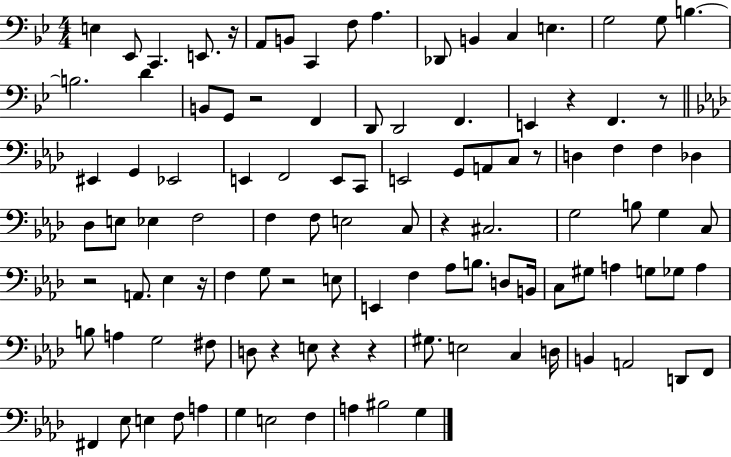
E3/q Eb2/e C2/q. E2/e. R/s A2/e B2/e C2/q F3/e A3/q. Db2/e B2/q C3/q E3/q. G3/h G3/e B3/q. B3/h. D4/q B2/e G2/e R/h F2/q D2/e D2/h F2/q. E2/q R/q F2/q. R/e E#2/q G2/q Eb2/h E2/q F2/h E2/e C2/e E2/h G2/e A2/e C3/e R/e D3/q F3/q F3/q Db3/q Db3/e E3/e Eb3/q F3/h F3/q F3/e E3/h C3/e R/q C#3/h. G3/h B3/e G3/q C3/e R/h A2/e. Eb3/q R/s F3/q G3/e R/h E3/e E2/q F3/q Ab3/e B3/e. D3/e B2/s C3/e G#3/e A3/q G3/e Gb3/e A3/q B3/e A3/q G3/h F#3/e D3/e R/q E3/e R/q R/q G#3/e. E3/h C3/q D3/s B2/q A2/h D2/e F2/e F#2/q Eb3/e E3/q F3/e A3/q G3/q E3/h F3/q A3/q B#3/h G3/q